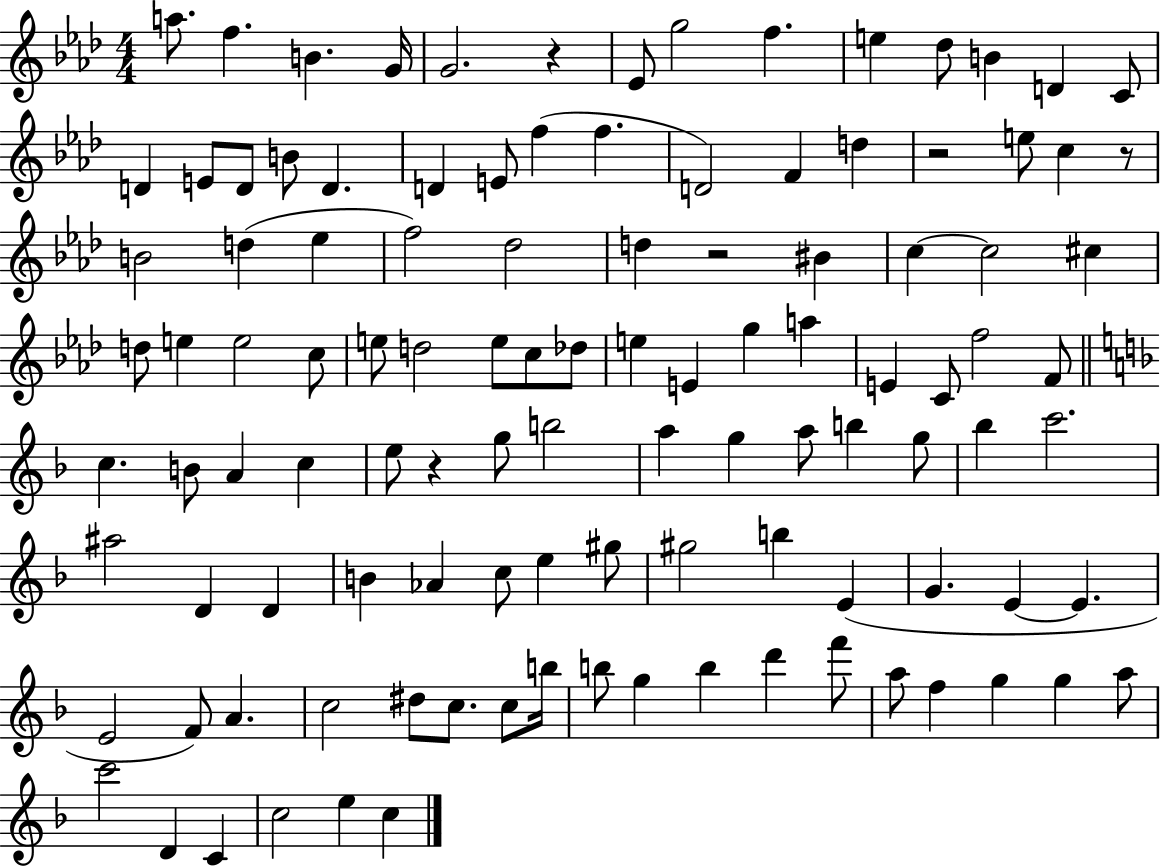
{
  \clef treble
  \numericTimeSignature
  \time 4/4
  \key aes \major
  a''8. f''4. b'4. g'16 | g'2. r4 | ees'8 g''2 f''4. | e''4 des''8 b'4 d'4 c'8 | \break d'4 e'8 d'8 b'8 d'4. | d'4 e'8 f''4( f''4. | d'2) f'4 d''4 | r2 e''8 c''4 r8 | \break b'2 d''4( ees''4 | f''2) des''2 | d''4 r2 bis'4 | c''4~ c''2 cis''4 | \break d''8 e''4 e''2 c''8 | e''8 d''2 e''8 c''8 des''8 | e''4 e'4 g''4 a''4 | e'4 c'8 f''2 f'8 | \break \bar "||" \break \key d \minor c''4. b'8 a'4 c''4 | e''8 r4 g''8 b''2 | a''4 g''4 a''8 b''4 g''8 | bes''4 c'''2. | \break ais''2 d'4 d'4 | b'4 aes'4 c''8 e''4 gis''8 | gis''2 b''4 e'4( | g'4. e'4~ e'4. | \break e'2 f'8) a'4. | c''2 dis''8 c''8. c''8 b''16 | b''8 g''4 b''4 d'''4 f'''8 | a''8 f''4 g''4 g''4 a''8 | \break c'''2 d'4 c'4 | c''2 e''4 c''4 | \bar "|."
}